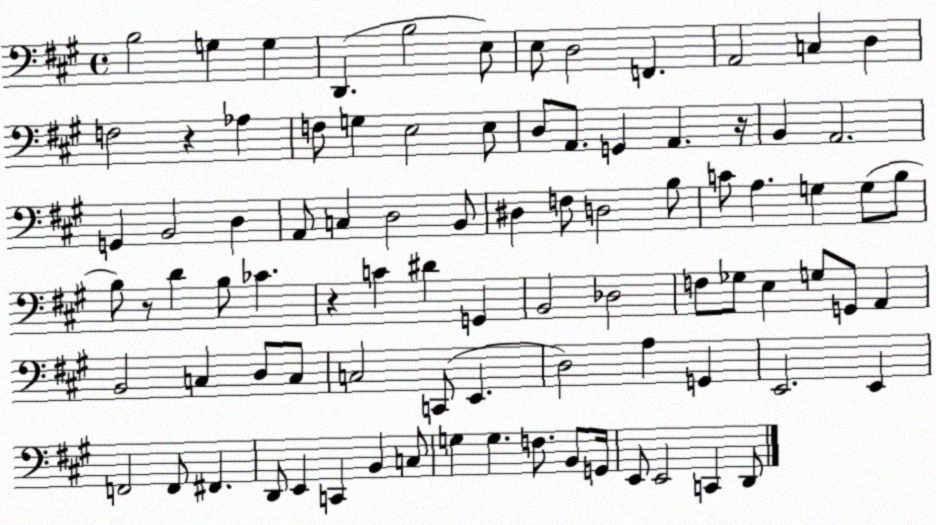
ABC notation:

X:1
T:
M:C
L:1/8
K:A clef=bass
B,4 =G,2 =G,2 | (D,,3 B,4 E,) | E, D,4 =F,,3 | A,,4 =C,2 D,2 |
=F,4 z2 _A,2 | =F, =G,2 E,4 E, | D, A,,3/2 =G,,2 A,,3 z/2 | B,,2 A,,6 |
=G,,2 B,,4 D,2 | A,, =C,2 D,4 B,, | ^D,2 =F, =D,4 B, | =C A,3 =G,2 (=G, B, |
B,) z D2 B, _C3 | z2 =C2 ^D2 =G,,2 | B,,4 _D,4 | =F, _G, E,2 =G, =G,, A,,2 |
B,,4 =C,2 D, =C, | =C,4 (=C,, E,,3 | D,4) A,2 =G,,2 | E,,6 E,,2 |
=F,,4 =F,, ^F,,3 | D,, E,,2 =C,,2 B,,2 =C, | =G,2 =G,3 =F,3/2 B,, =G,,/2 | E,, E,,4 =C,,2 D,, |]